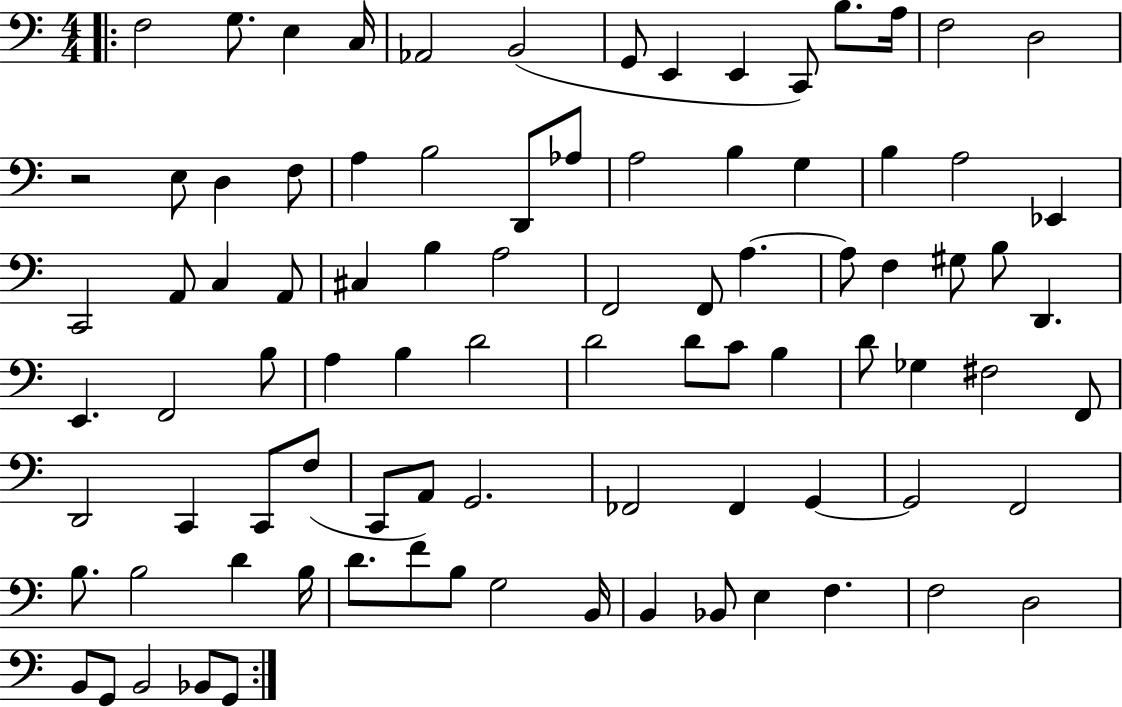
F3/h G3/e. E3/q C3/s Ab2/h B2/h G2/e E2/q E2/q C2/e B3/e. A3/s F3/h D3/h R/h E3/e D3/q F3/e A3/q B3/h D2/e Ab3/e A3/h B3/q G3/q B3/q A3/h Eb2/q C2/h A2/e C3/q A2/e C#3/q B3/q A3/h F2/h F2/e A3/q. A3/e F3/q G#3/e B3/e D2/q. E2/q. F2/h B3/e A3/q B3/q D4/h D4/h D4/e C4/e B3/q D4/e Gb3/q F#3/h F2/e D2/h C2/q C2/e F3/e C2/e A2/e G2/h. Fb2/h Fb2/q G2/q G2/h F2/h B3/e. B3/h D4/q B3/s D4/e. F4/e B3/e G3/h B2/s B2/q Bb2/e E3/q F3/q. F3/h D3/h B2/e G2/e B2/h Bb2/e G2/e